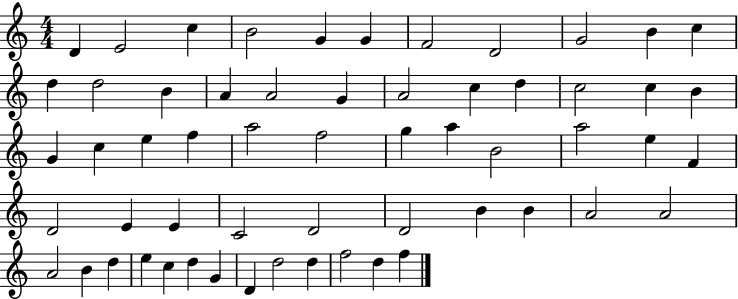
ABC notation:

X:1
T:
M:4/4
L:1/8
K:C
D2 E4 c2 | B4 G2 G2 | F4 D4 | G4 B2 c2 |
d2 d4 B2 | A2 A4 G2 | A4 c2 d2 | c4 c2 B2 |
G2 c2 e2 f2 | a4 f4 | g2 a2 B4 | a4 e2 F2 |
D4 E2 E2 | C4 D4 | D4 B2 B2 | A4 A4 |
A4 B2 d2 | e2 c2 d2 G2 | D2 d4 d2 | f4 d2 f2 |]